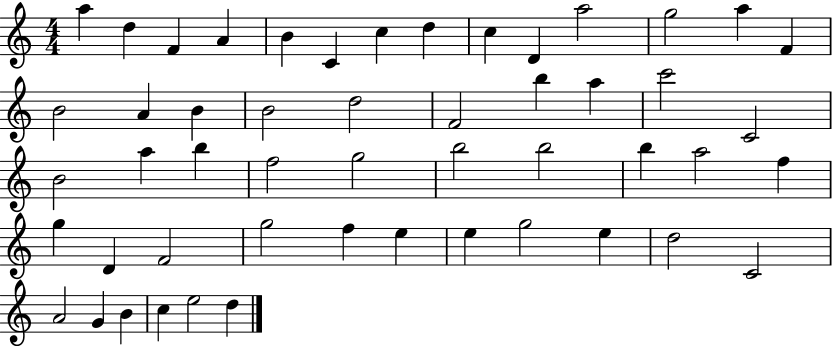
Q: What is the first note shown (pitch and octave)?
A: A5